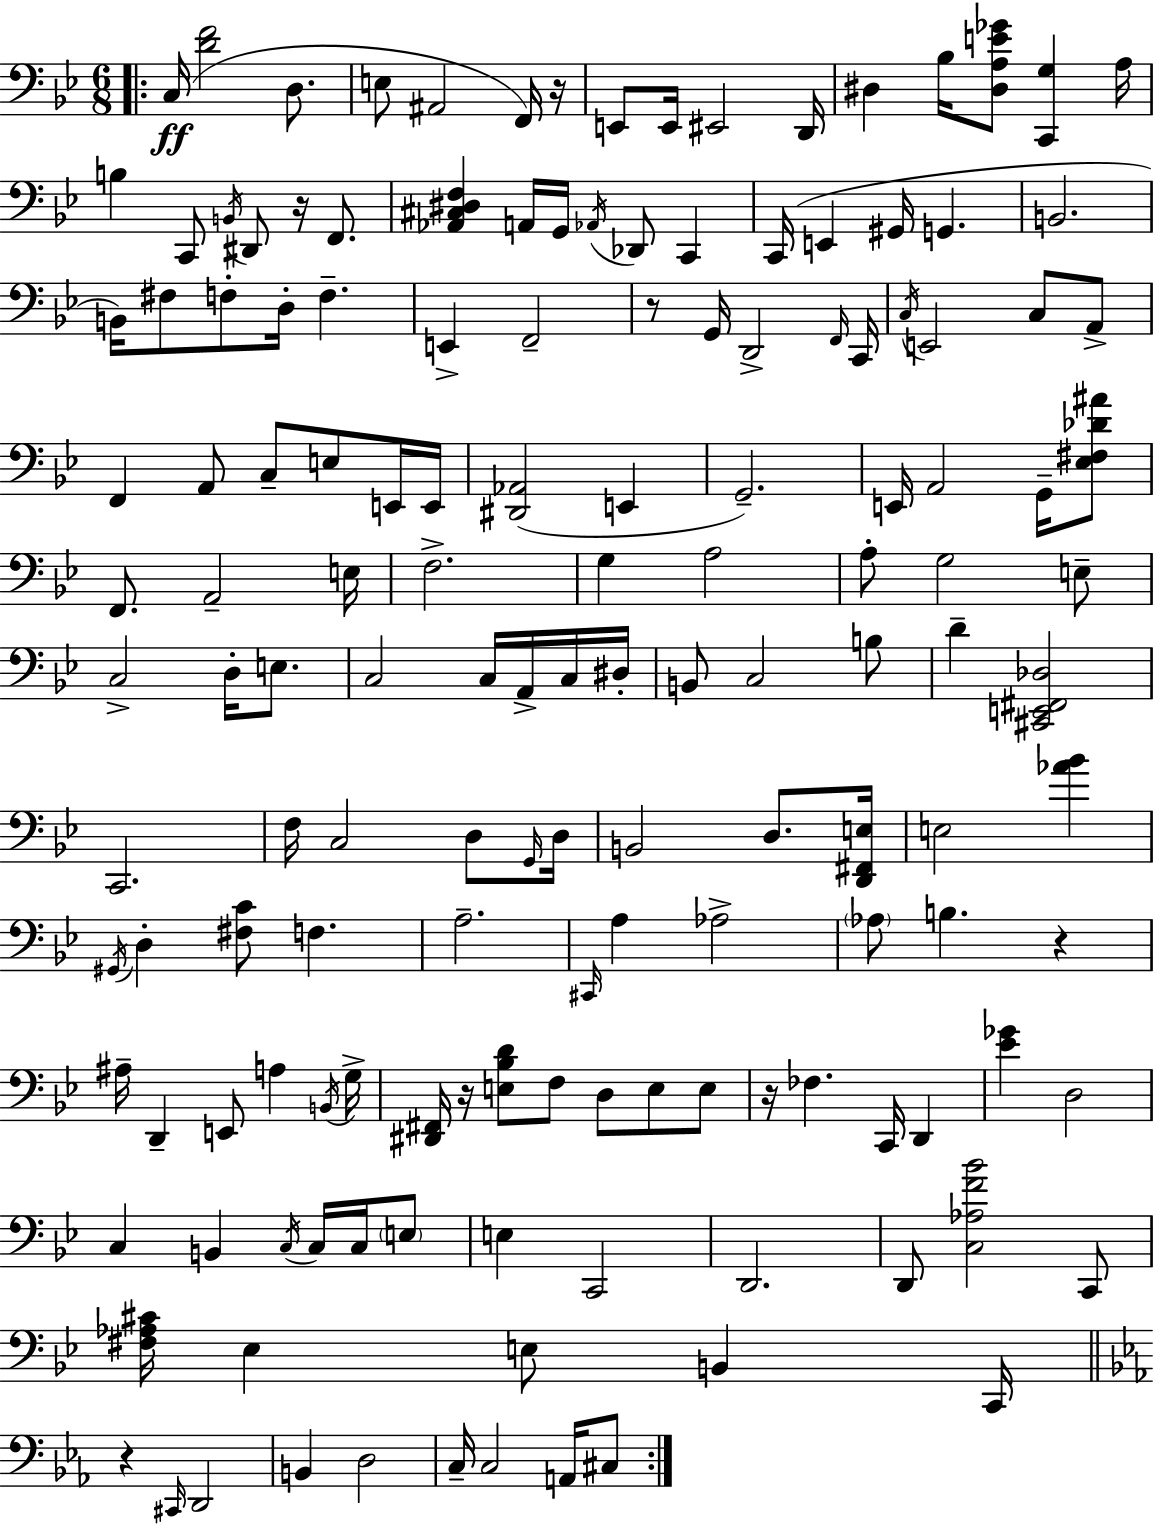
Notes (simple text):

C3/s [D4,F4]/h D3/e. E3/e A#2/h F2/s R/s E2/e E2/s E#2/h D2/s D#3/q Bb3/s [D#3,A3,E4,Gb4]/e [C2,G3]/q A3/s B3/q C2/e {B2/s} D#2/e R/s F2/e. [Ab2,C#3,D#3,F3]/q A2/s G2/s {Ab2/s} Db2/e C2/q C2/s E2/q G#2/s G2/q. B2/h. B2/s F#3/e F3/e D3/s F3/q. E2/q F2/h R/e G2/s D2/h {F2/s} C2/s {C3/s} E2/h C3/e A2/e F2/q A2/e C3/e E3/e E2/s E2/s [D#2,Ab2]/h E2/q G2/h. E2/s A2/h G2/s [Eb3,F#3,Db4,A#4]/e F2/e. A2/h E3/s F3/h. G3/q A3/h A3/e G3/h E3/e C3/h D3/s E3/e. C3/h C3/s A2/s C3/s D#3/s B2/e C3/h B3/e D4/q [C#2,E2,F#2,Db3]/h C2/h. F3/s C3/h D3/e {G2/s} D3/s B2/h D3/e. [D2,F#2,E3]/s E3/h [Ab4,Bb4]/q {G#2/s} D3/q [F#3,C4]/e F3/q. A3/h. {C#2/s} A3/q Ab3/h Ab3/e B3/q. R/q A#3/s D2/q E2/e A3/q {B2/s} G3/s [D#2,F#2]/s R/s [E3,Bb3,D4]/e F3/e D3/e E3/e E3/e R/s Fb3/q. C2/s D2/q [Eb4,Gb4]/q D3/h C3/q B2/q {C3/s} C3/s C3/s E3/e E3/q C2/h D2/h. D2/e [C3,Ab3,F4,Bb4]/h C2/e [F#3,Ab3,C#4]/s Eb3/q E3/e B2/q C2/s R/q {C#2/s} D2/h B2/q D3/h C3/s C3/h A2/s C#3/e